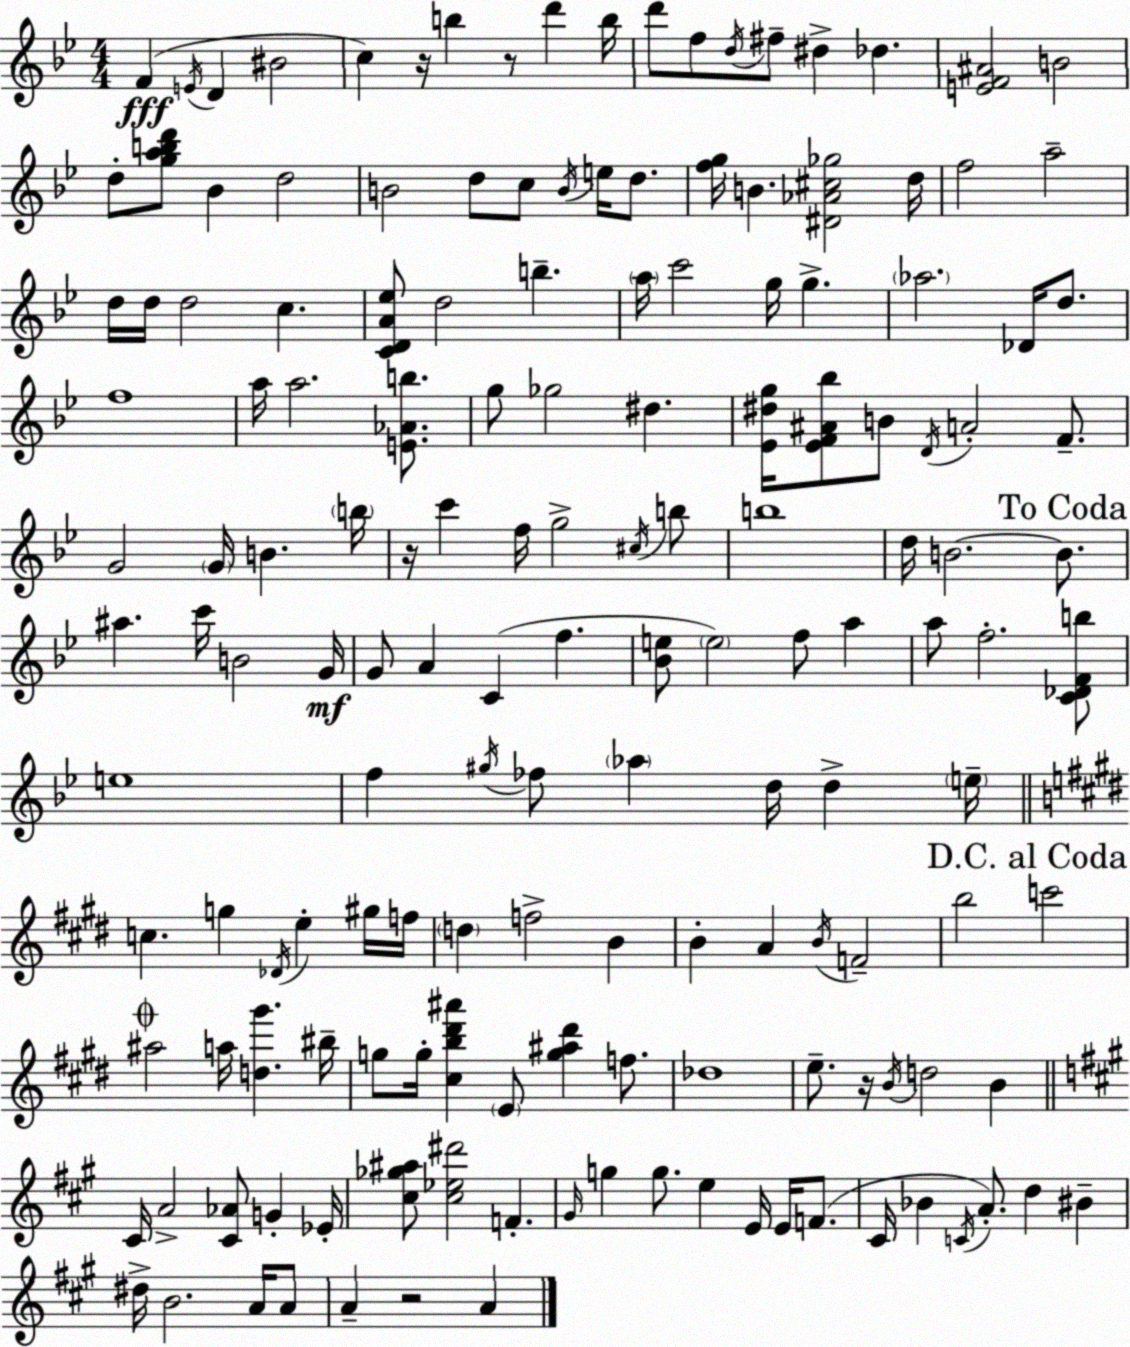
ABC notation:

X:1
T:
M:4/4
L:1/8
K:Bb
(!fff!F2 {/=E/2} D2 ^B4 | c2) z/2 =b2 z d'2 =b/2 | d' f {/d/2} !tenuto!^f !accent!^d2 _d3 | [=EF^A]4 =B4 |
.d [ga=bd'] _B2 d4 | =B4 d c {/=B/2} =e/2 d3/2 | [fg]/2 =B3 [^D_A^c_g]4 =d/2 | f4 !tenuto!a4 |
d/2 d/2 d4 c3 | [CDAe] d4 !tenuto!=b3 | a/2 c'4 g/2 !accent!g3 | _a6 _D/2 =d3/2 |
f8 | a/2 a6 [=E_A=b]3/2 | g _g4 ^d3 | [E^dg]/2 [EF^Ab] =B {/=D/2} .=A4 !tenuto!F3/2 |
G4 G/2 =B3 =b/2 | z/2 c'2 f/2 !accent!g4 {/^c/2} =b | =b8 | d/2 =B6- =B3/2 "^To Coda"|
^a3 c'/2 =B4 !mf!G/2 | G A2 (C2 f3 | [B=e] =e4) f a2 | a .f6 [C_DF=b] |
=e8 | f2 {/^g/2} _f _a2 d/2 !accent!d2 !tenuto!=e/2 ||
K:E
=c3 =g2 {/_D/2} .e2 ^g/2 =f/2 | =d2 !accent!=f4 B2 | .B2 A2 {/B/2} !tenuto!=F4 | b4 =c'4 "^D.C. al Coda"|
!coda!^a4 =a/2 [=dg']3 !tenuto!^b/2 | =g .=g/2 [cbd'^a']2 E [=g^ad']2 =f3/2 | _d8 | !tenuto!e3/2 z/2 {/B/2} =d4 B2 ||
K:A
C/2 !accent!A4 [C_A] .=G2 ._E/2 | [c_g^a] [c_e^d']4 .=F3 | {G/2} =g2 =g3/2 e2 E/2 E/2 (=F3/2 | C/2 _B2 {/=C/2} .A3/2) d2 !tenuto!^B2 |
!accent!^d/2 B6 A/2 A | !tenuto!A2 z4 A2 |]